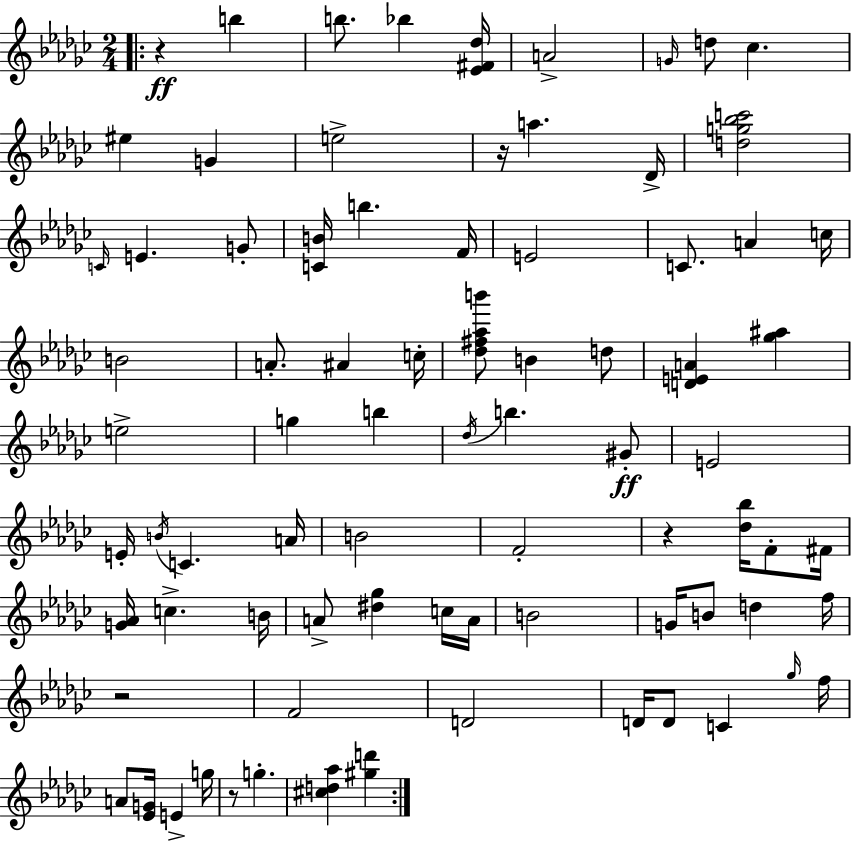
{
  \clef treble
  \numericTimeSignature
  \time 2/4
  \key ees \minor
  \repeat volta 2 { \bar ".|:" r4\ff b''4 | b''8. bes''4 <ees' fis' des''>16 | a'2-> | \grace { g'16 } d''8 ces''4. | \break eis''4 g'4 | e''2-> | r16 a''4. des'16-> | <d'' g'' bes'' c'''>2 | \break \grace { c'16 } e'4. g'8-. | <c' b'>16 b''4. f'16 | e'2 | c'8. a'4 c''16 | \break b'2 | a'8.-. ais'4 c''16-. | <des'' fis'' aes'' b'''>8 b'4 d''8 | <d' e' a'>4 <ges'' ais''>4 | \break e''2-> | g''4 b''4 | \acciaccatura { des''16 } b''4. gis'8-.\ff | e'2 | \break e'16-. \acciaccatura { b'16 } c'4. a'16 | b'2 | f'2-. | r4 <des'' bes''>16 f'8-. fis'16 | \break <g' aes'>16 c''4.-> b'16 | a'8-> <dis'' ges''>4 c''16 a'16 | b'2 | g'16 b'8 d''4 f''16 | \break r2 | f'2 | d'2 | d'16 d'8 c'4 \grace { ges''16 } f''16 | \break a'8 <ees' g'>16 e'4-> g''16 | r8 g''4.-. | <cis'' d'' aes''>4 <gis'' d'''>4 | }
}